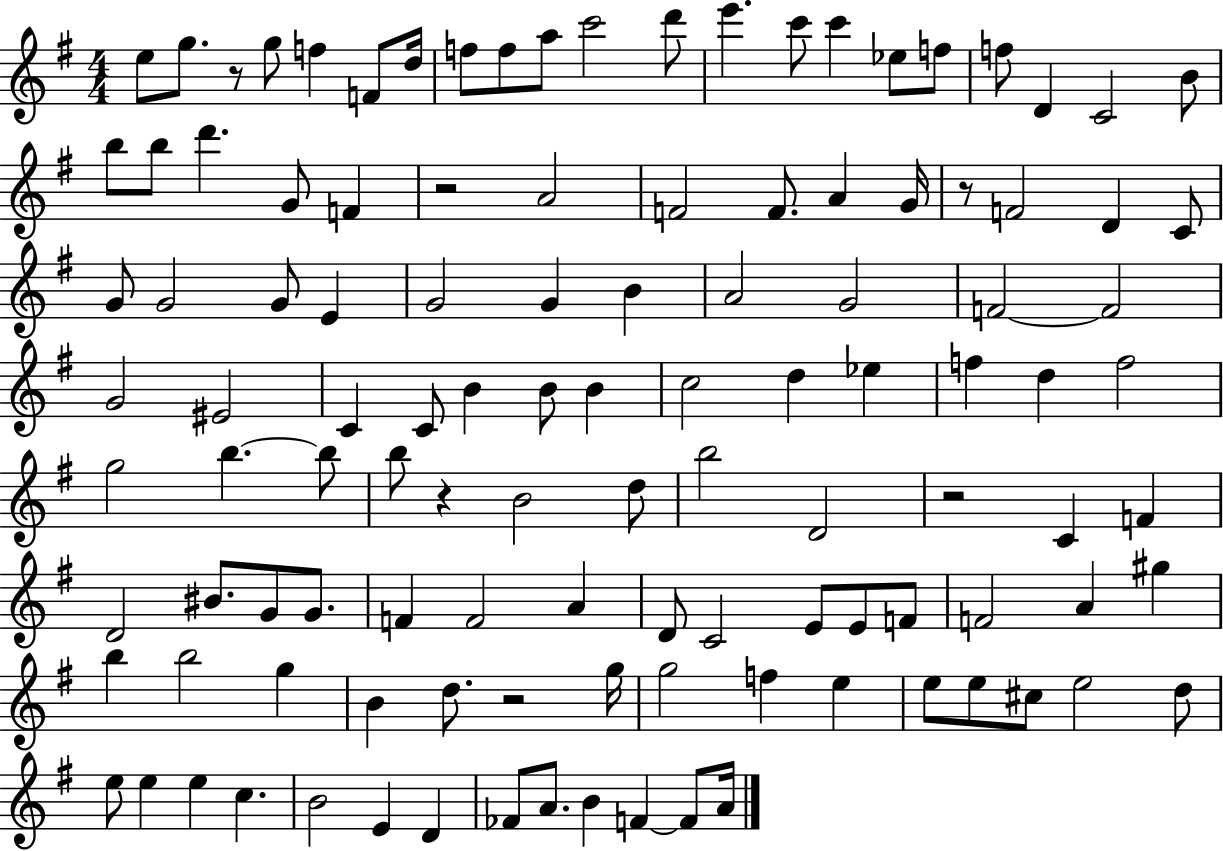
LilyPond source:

{
  \clef treble
  \numericTimeSignature
  \time 4/4
  \key g \major
  e''8 g''8. r8 g''8 f''4 f'8 d''16 | f''8 f''8 a''8 c'''2 d'''8 | e'''4. c'''8 c'''4 ees''8 f''8 | f''8 d'4 c'2 b'8 | \break b''8 b''8 d'''4. g'8 f'4 | r2 a'2 | f'2 f'8. a'4 g'16 | r8 f'2 d'4 c'8 | \break g'8 g'2 g'8 e'4 | g'2 g'4 b'4 | a'2 g'2 | f'2~ f'2 | \break g'2 eis'2 | c'4 c'8 b'4 b'8 b'4 | c''2 d''4 ees''4 | f''4 d''4 f''2 | \break g''2 b''4.~ b''8 | b''8 r4 b'2 d''8 | b''2 d'2 | r2 c'4 f'4 | \break d'2 bis'8. g'8 g'8. | f'4 f'2 a'4 | d'8 c'2 e'8 e'8 f'8 | f'2 a'4 gis''4 | \break b''4 b''2 g''4 | b'4 d''8. r2 g''16 | g''2 f''4 e''4 | e''8 e''8 cis''8 e''2 d''8 | \break e''8 e''4 e''4 c''4. | b'2 e'4 d'4 | fes'8 a'8. b'4 f'4~ f'8 a'16 | \bar "|."
}